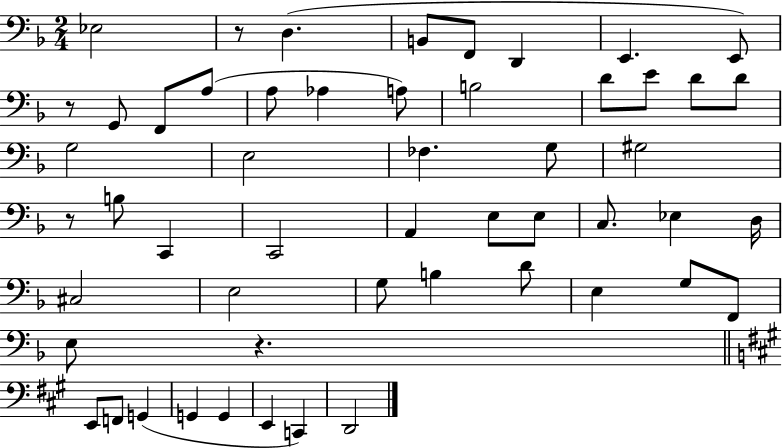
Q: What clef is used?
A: bass